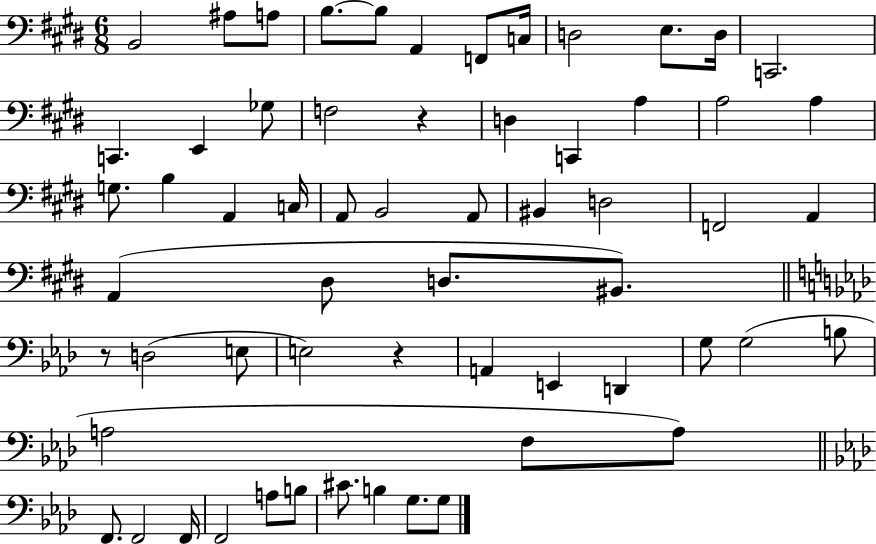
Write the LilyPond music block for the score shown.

{
  \clef bass
  \numericTimeSignature
  \time 6/8
  \key e \major
  b,2 ais8 a8 | b8.~ b8 a,4 f,8 c16 | d2 e8. d16 | c,2. | \break c,4. e,4 ges8 | f2 r4 | d4 c,4 a4 | a2 a4 | \break g8. b4 a,4 c16 | a,8 b,2 a,8 | bis,4 d2 | f,2 a,4 | \break a,4( dis8 d8. bis,8.) | \bar "||" \break \key aes \major r8 d2( e8 | e2) r4 | a,4 e,4 d,4 | g8 g2( b8 | \break a2 f8 a8) | \bar "||" \break \key aes \major f,8. f,2 f,16 | f,2 a8 b8 | cis'8. b4 g8. g8 | \bar "|."
}